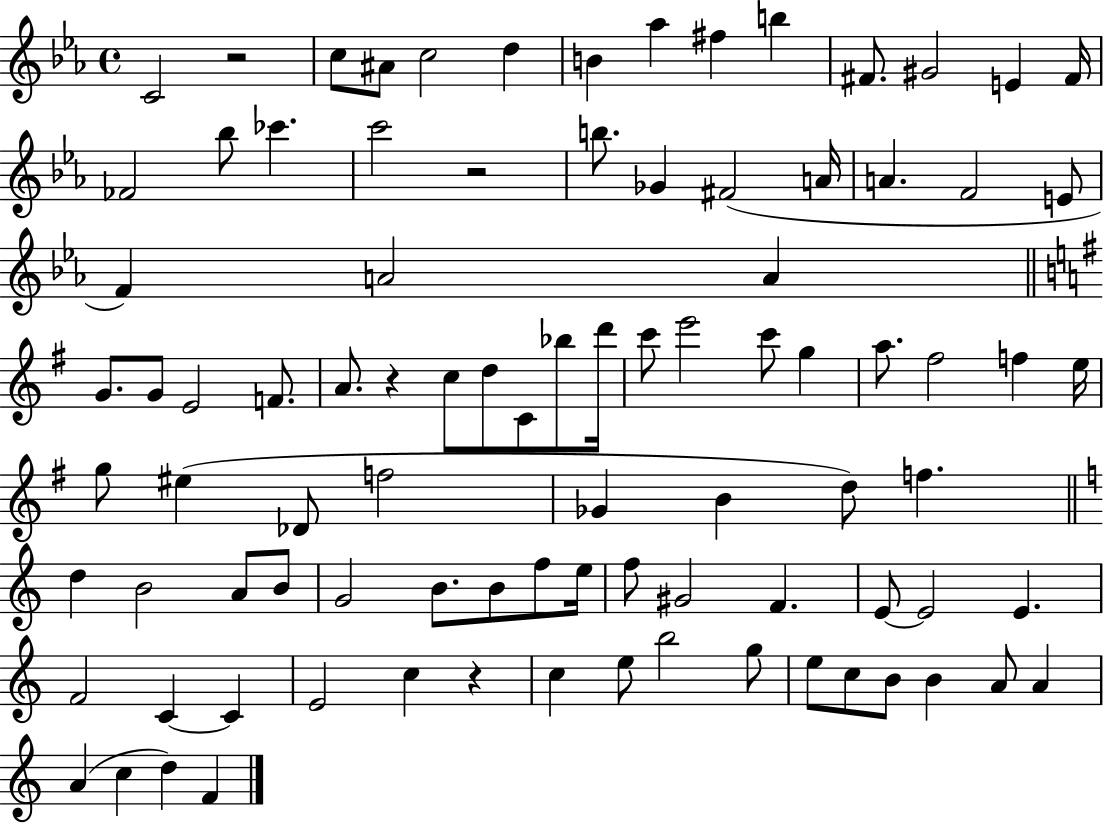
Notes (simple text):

C4/h R/h C5/e A#4/e C5/h D5/q B4/q Ab5/q F#5/q B5/q F#4/e. G#4/h E4/q F#4/s Fb4/h Bb5/e Cb6/q. C6/h R/h B5/e. Gb4/q F#4/h A4/s A4/q. F4/h E4/e F4/q A4/h A4/q G4/e. G4/e E4/h F4/e. A4/e. R/q C5/e D5/e C4/e Bb5/e D6/s C6/e E6/h C6/e G5/q A5/e. F#5/h F5/q E5/s G5/e E#5/q Db4/e F5/h Gb4/q B4/q D5/e F5/q. D5/q B4/h A4/e B4/e G4/h B4/e. B4/e F5/e E5/s F5/e G#4/h F4/q. E4/e E4/h E4/q. F4/h C4/q C4/q E4/h C5/q R/q C5/q E5/e B5/h G5/e E5/e C5/e B4/e B4/q A4/e A4/q A4/q C5/q D5/q F4/q